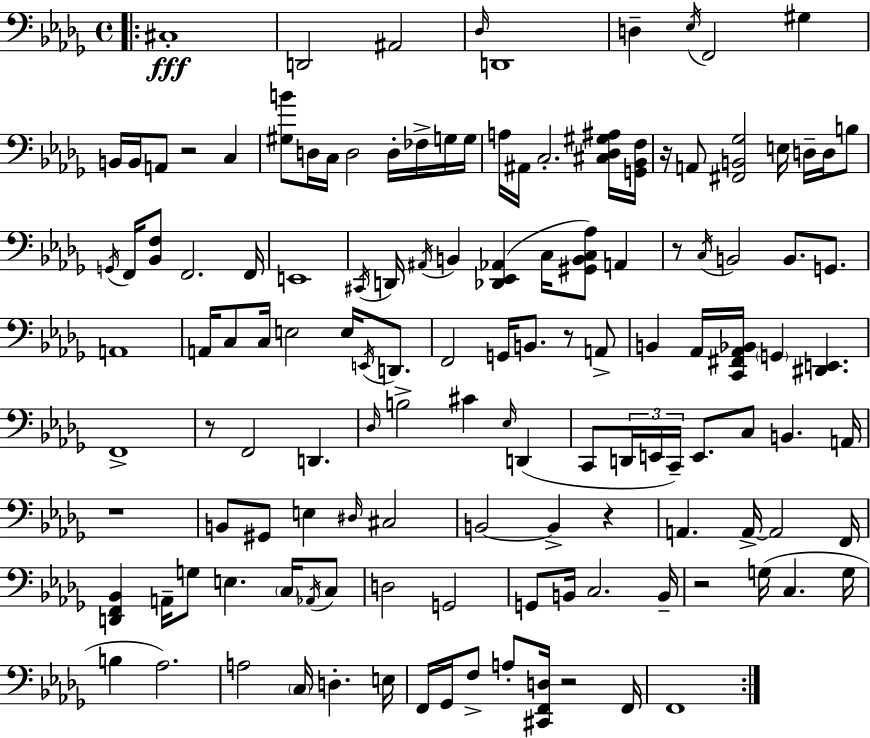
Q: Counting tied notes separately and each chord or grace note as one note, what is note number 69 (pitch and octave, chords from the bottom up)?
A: F2